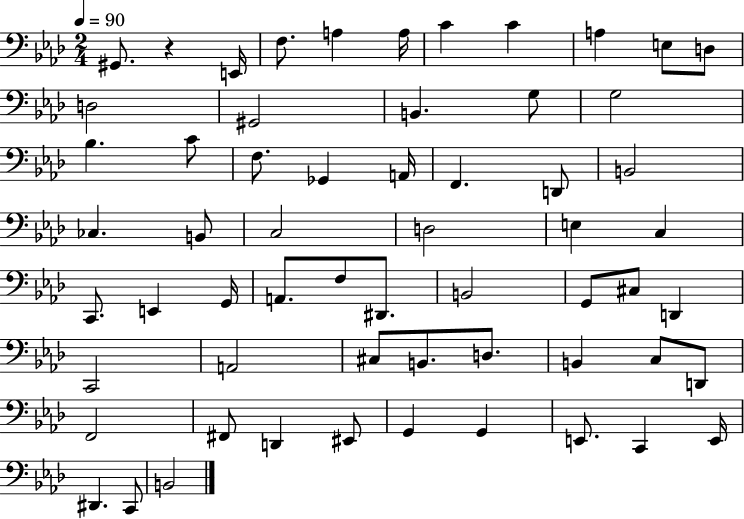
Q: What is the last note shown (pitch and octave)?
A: B2